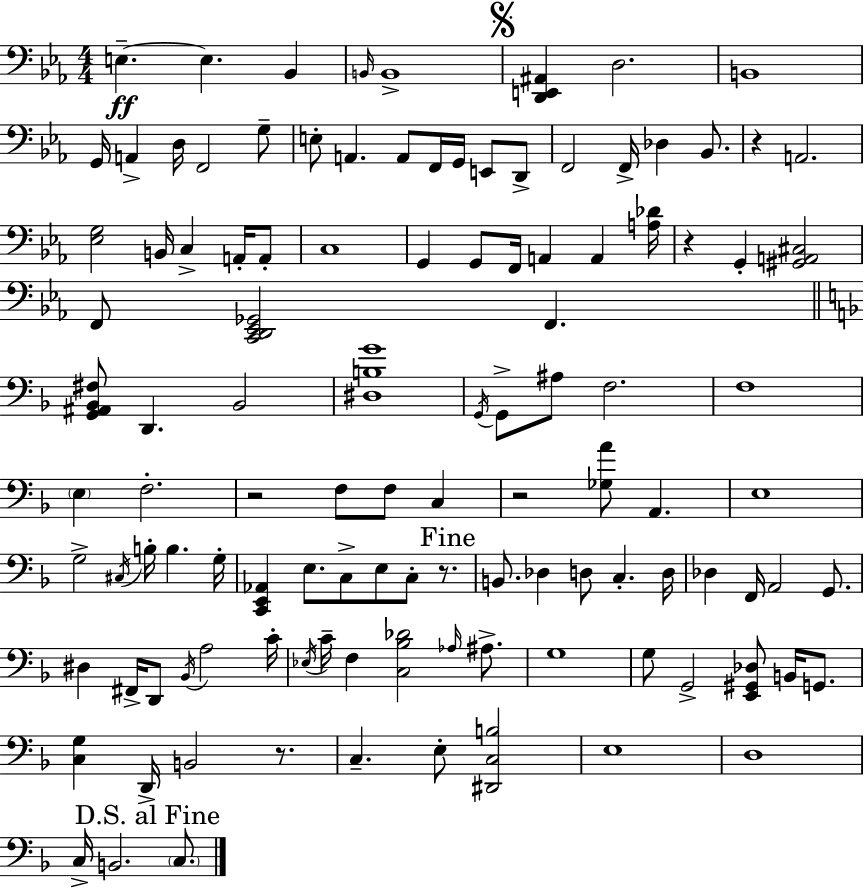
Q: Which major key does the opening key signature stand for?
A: Eb major